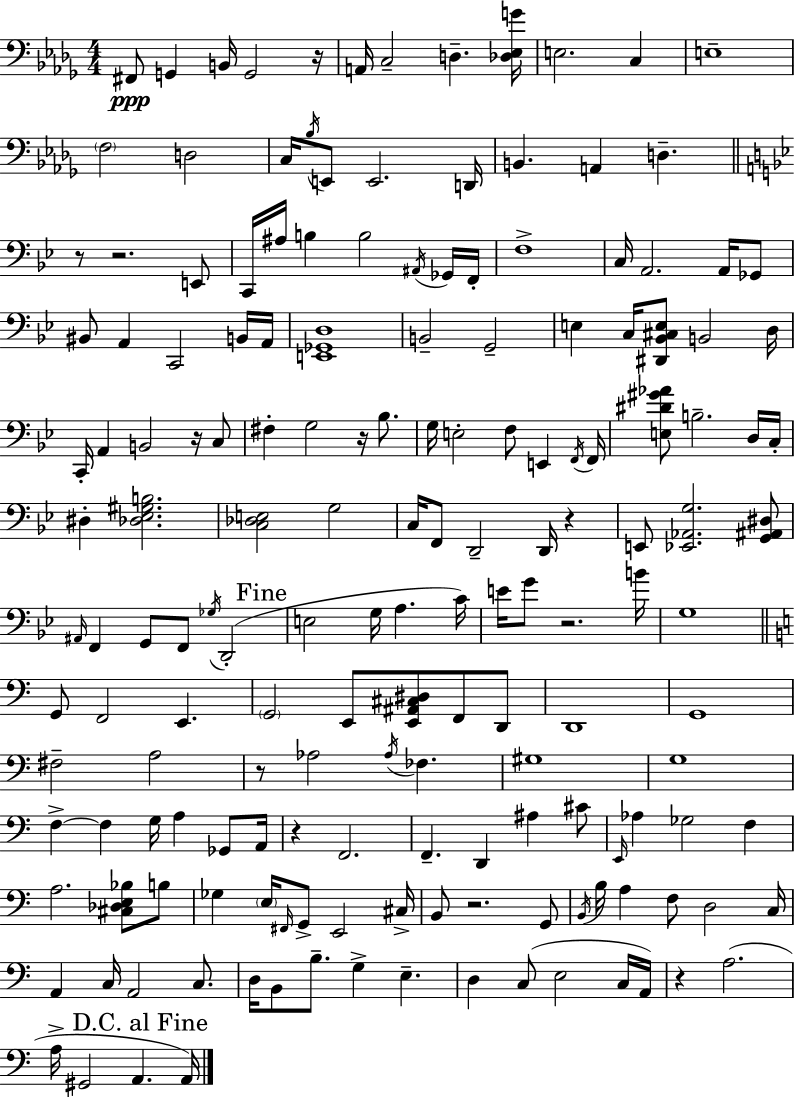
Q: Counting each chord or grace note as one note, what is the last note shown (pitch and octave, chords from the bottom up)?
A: A2